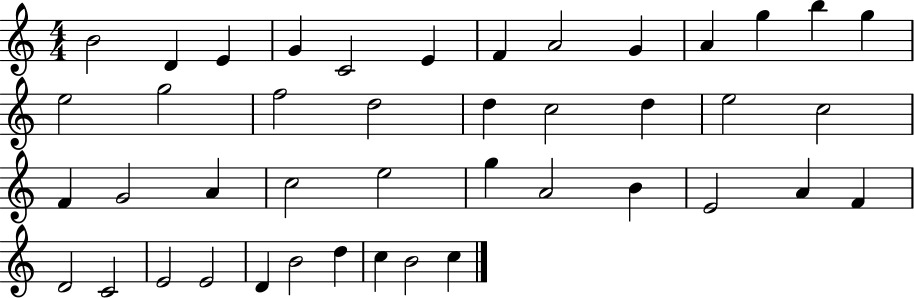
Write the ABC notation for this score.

X:1
T:
M:4/4
L:1/8
K:C
B4 D2 E2 | G2 C4 E2 | F2 A4 G2 | A2 g2 b2 g2 |
e4 g4 | f4 d4 | d2 c4 d2 | e4 c4 |
F2 G4 A2 | c4 e4 | g2 A4 B2 | E4 A2 F2 |
D4 C4 | E4 E4 | D2 B4 d2 | c2 B4 c2 |]